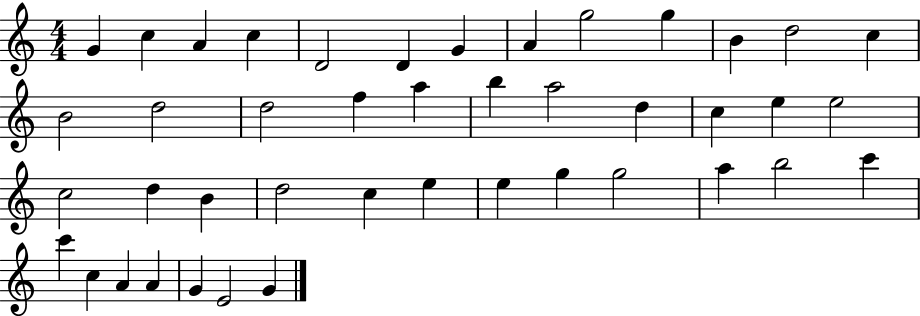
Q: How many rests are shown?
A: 0